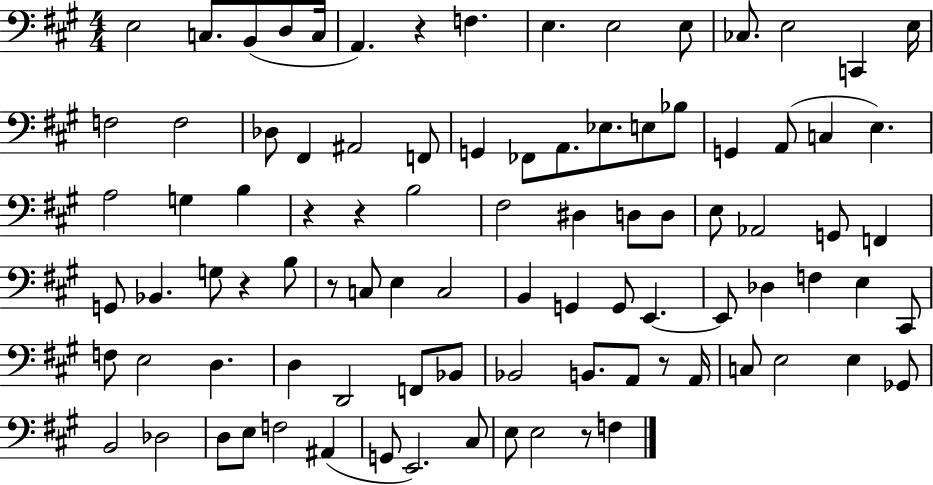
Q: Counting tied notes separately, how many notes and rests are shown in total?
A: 92